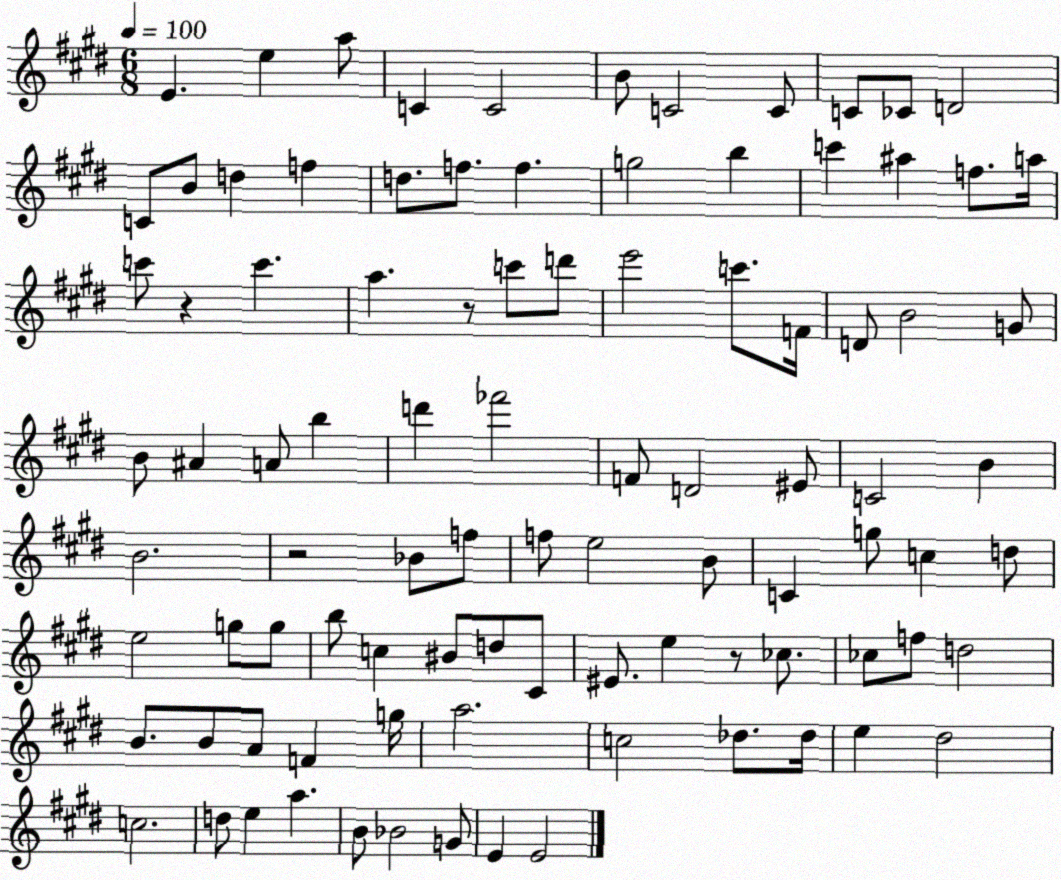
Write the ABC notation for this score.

X:1
T:
M:6/8
L:1/8
Q:1/4=100
K:E
E3 e2 a | =C2 =C4 | B =C4 =C | =C _C =D4 |
=C B =d2 =f2 | =d3/2 =f3/2 =f3 | =g4 b2 | =c'2 ^a2 =f3/2 =a/2 |
=c' z2 =c'3 | a3 z =c' =d' | e'4 =c'3/2 =F/2 | =D B4 =G |
B ^A2 =A b2 | =d'2 _f'4 | =F =D4 ^E | =C4 B2 |
B6 | z4 _B =f | =f e4 B | =C2 =g =c2 =d |
e4 =g =g | b =c2 ^B =d ^C | ^E3/2 =e2 z _c3/2 | _c =f =d4 |
B3/2 B A =F2 =g/2 | a6 | =c4 _d3/2 _d/2 | e2 d4 |
=c6 | =d e2 a3 | B _B4 =G | E2 E4 |]